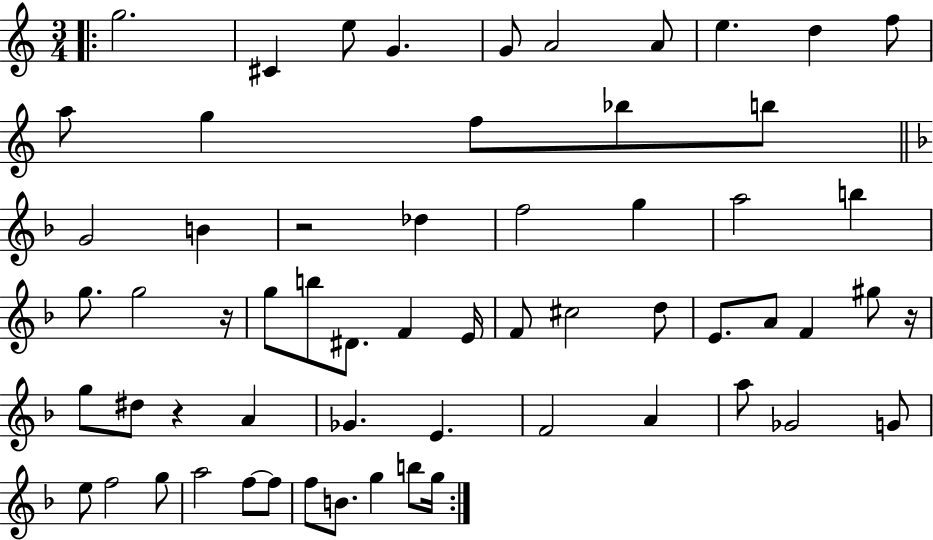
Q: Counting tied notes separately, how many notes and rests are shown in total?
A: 61